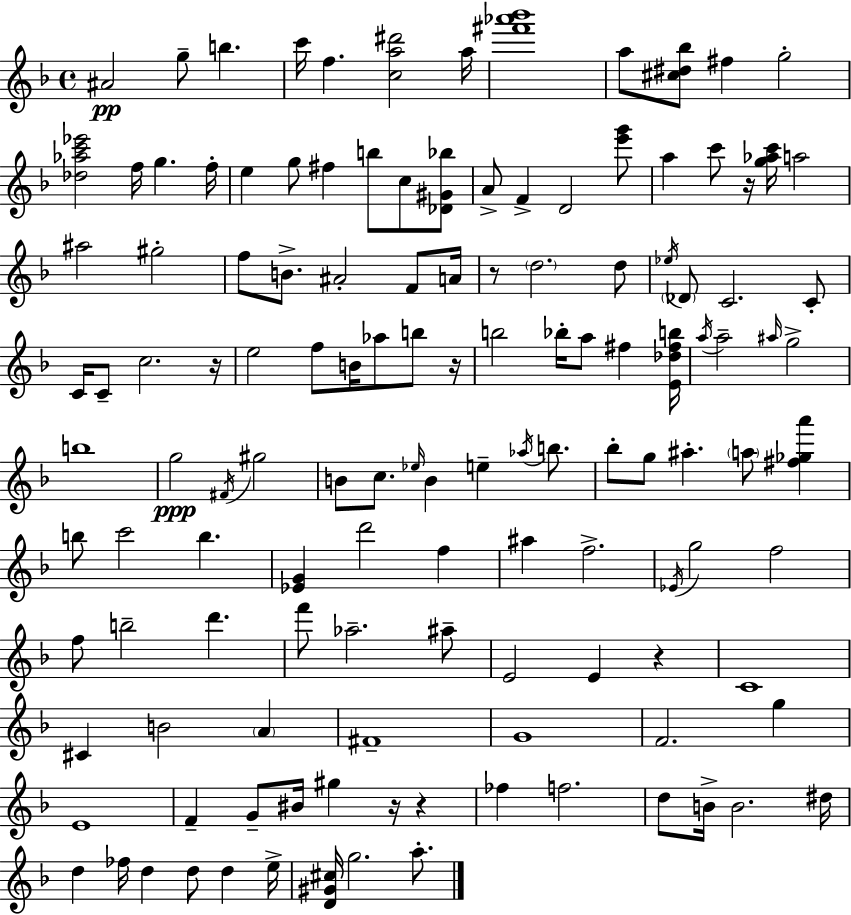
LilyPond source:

{
  \clef treble
  \time 4/4
  \defaultTimeSignature
  \key f \major
  ais'2\pp g''8-- b''4. | c'''16 f''4. <c'' a'' dis'''>2 a''16 | <fis''' aes''' bes'''>1 | a''8 <cis'' dis'' bes''>8 fis''4 g''2-. | \break <des'' aes'' c''' ees'''>2 f''16 g''4. f''16-. | e''4 g''8 fis''4 b''8 c''8 <des' gis' bes''>8 | a'8-> f'4-> d'2 <e''' g'''>8 | a''4 c'''8 r16 <g'' aes'' c'''>16 a''2 | \break ais''2 gis''2-. | f''8 b'8.-> ais'2-. f'8 a'16 | r8 \parenthesize d''2. d''8 | \acciaccatura { ees''16 } \parenthesize des'8 c'2. c'8-. | \break c'16 c'8-- c''2. r16 | e''2 f''8 b'16 aes''8 b''8 r16 | b''2 bes''16-. a''8 fis''4 <e' des'' fis'' b''>16 | \acciaccatura { a''16 } a''2-- \grace { ais''16 } g''2-> | \break b''1 | g''2\ppp \acciaccatura { fis'16 } gis''2 | b'8 c''8. \grace { ees''16 } b'4 e''4-- \acciaccatura { aes''16 } b''8. | bes''8-. g''8 ais''4.-. \parenthesize a''8 <fis'' ges'' a'''>4 | \break b''8 c'''2 b''4. | <ees' g'>4 d'''2 f''4 | ais''4 f''2.-> | \acciaccatura { ees'16 } g''2 f''2 | \break f''8 b''2-- d'''4. | f'''8 aes''2.-- ais''8-- | e'2 e'4 r4 | c'1 | \break cis'4 b'2 \parenthesize a'4 | fis'1-- | g'1 | f'2. g''4 | \break e'1 | f'4-- g'8-- bis'16 gis''4 r16 r4 | fes''4 f''2. | d''8 b'16-> b'2. dis''16 | \break d''4 fes''16 d''4 d''8 d''4 e''16-> | <d' gis' cis''>16 g''2. a''8.-. | \bar "|."
}